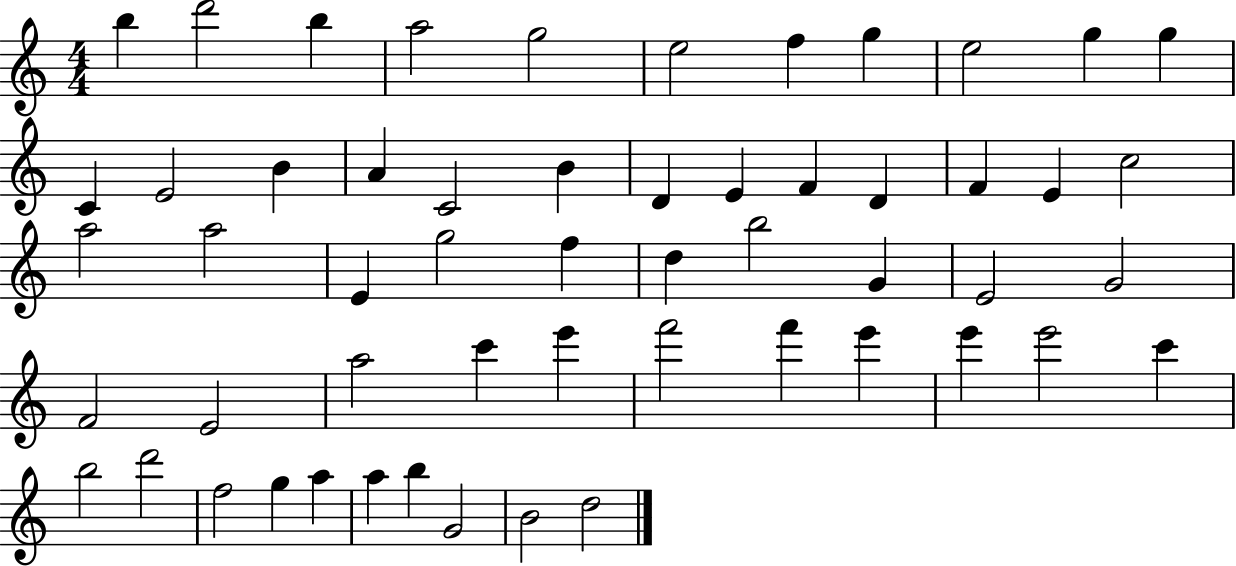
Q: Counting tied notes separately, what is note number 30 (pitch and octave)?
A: D5